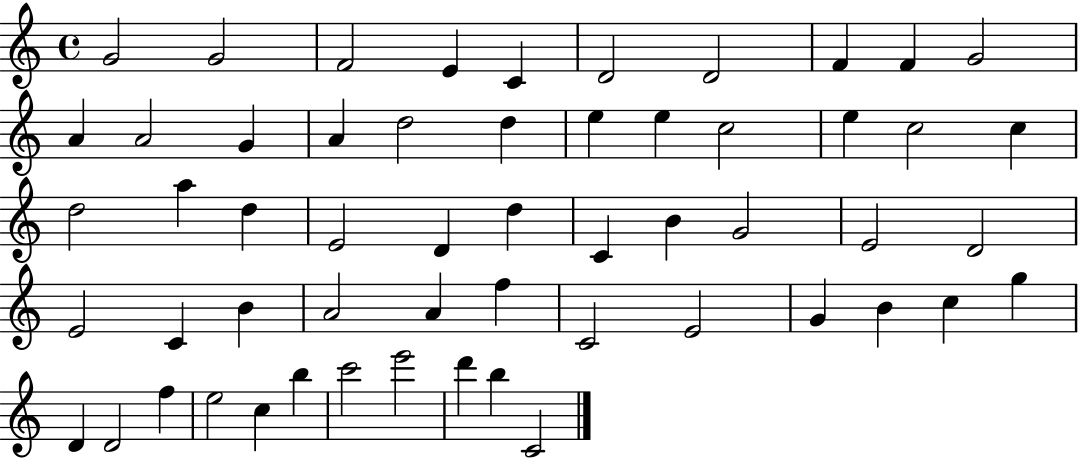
G4/h G4/h F4/h E4/q C4/q D4/h D4/h F4/q F4/q G4/h A4/q A4/h G4/q A4/q D5/h D5/q E5/q E5/q C5/h E5/q C5/h C5/q D5/h A5/q D5/q E4/h D4/q D5/q C4/q B4/q G4/h E4/h D4/h E4/h C4/q B4/q A4/h A4/q F5/q C4/h E4/h G4/q B4/q C5/q G5/q D4/q D4/h F5/q E5/h C5/q B5/q C6/h E6/h D6/q B5/q C4/h